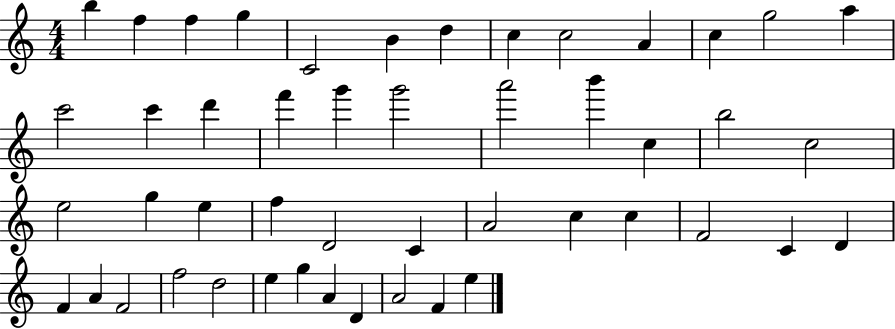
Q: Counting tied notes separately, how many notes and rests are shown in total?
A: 48